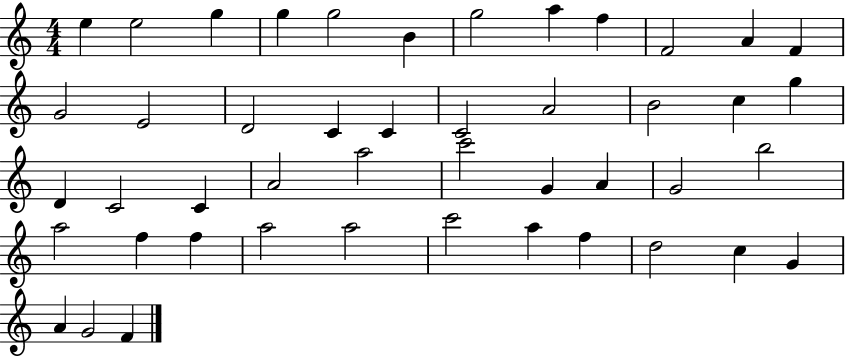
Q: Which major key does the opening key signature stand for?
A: C major